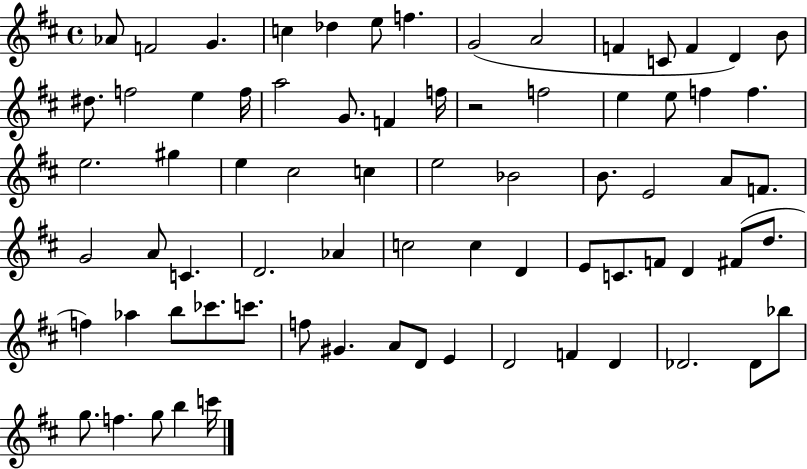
{
  \clef treble
  \time 4/4
  \defaultTimeSignature
  \key d \major
  aes'8 f'2 g'4. | c''4 des''4 e''8 f''4. | g'2( a'2 | f'4 c'8 f'4 d'4) b'8 | \break dis''8. f''2 e''4 f''16 | a''2 g'8. f'4 f''16 | r2 f''2 | e''4 e''8 f''4 f''4. | \break e''2. gis''4 | e''4 cis''2 c''4 | e''2 bes'2 | b'8. e'2 a'8 f'8. | \break g'2 a'8 c'4. | d'2. aes'4 | c''2 c''4 d'4 | e'8 c'8. f'8 d'4 fis'8( d''8. | \break f''4) aes''4 b''8 ces'''8. c'''8. | f''8 gis'4. a'8 d'8 e'4 | d'2 f'4 d'4 | des'2. des'8 bes''8 | \break g''8. f''4. g''8 b''4 c'''16 | \bar "|."
}